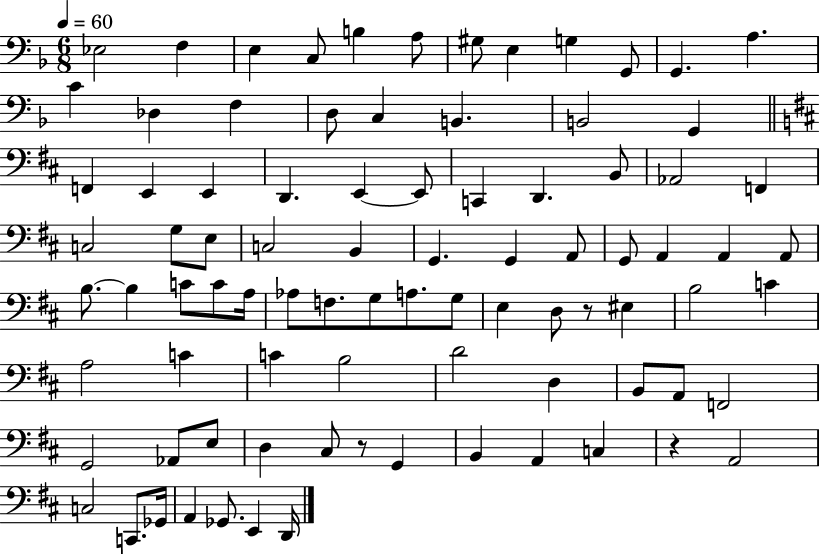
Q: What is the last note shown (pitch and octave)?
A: D2